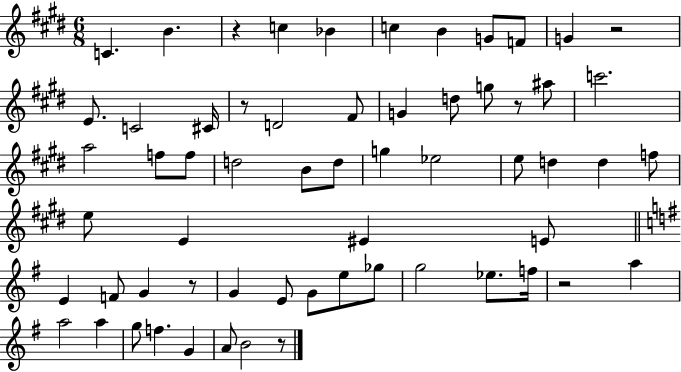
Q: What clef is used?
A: treble